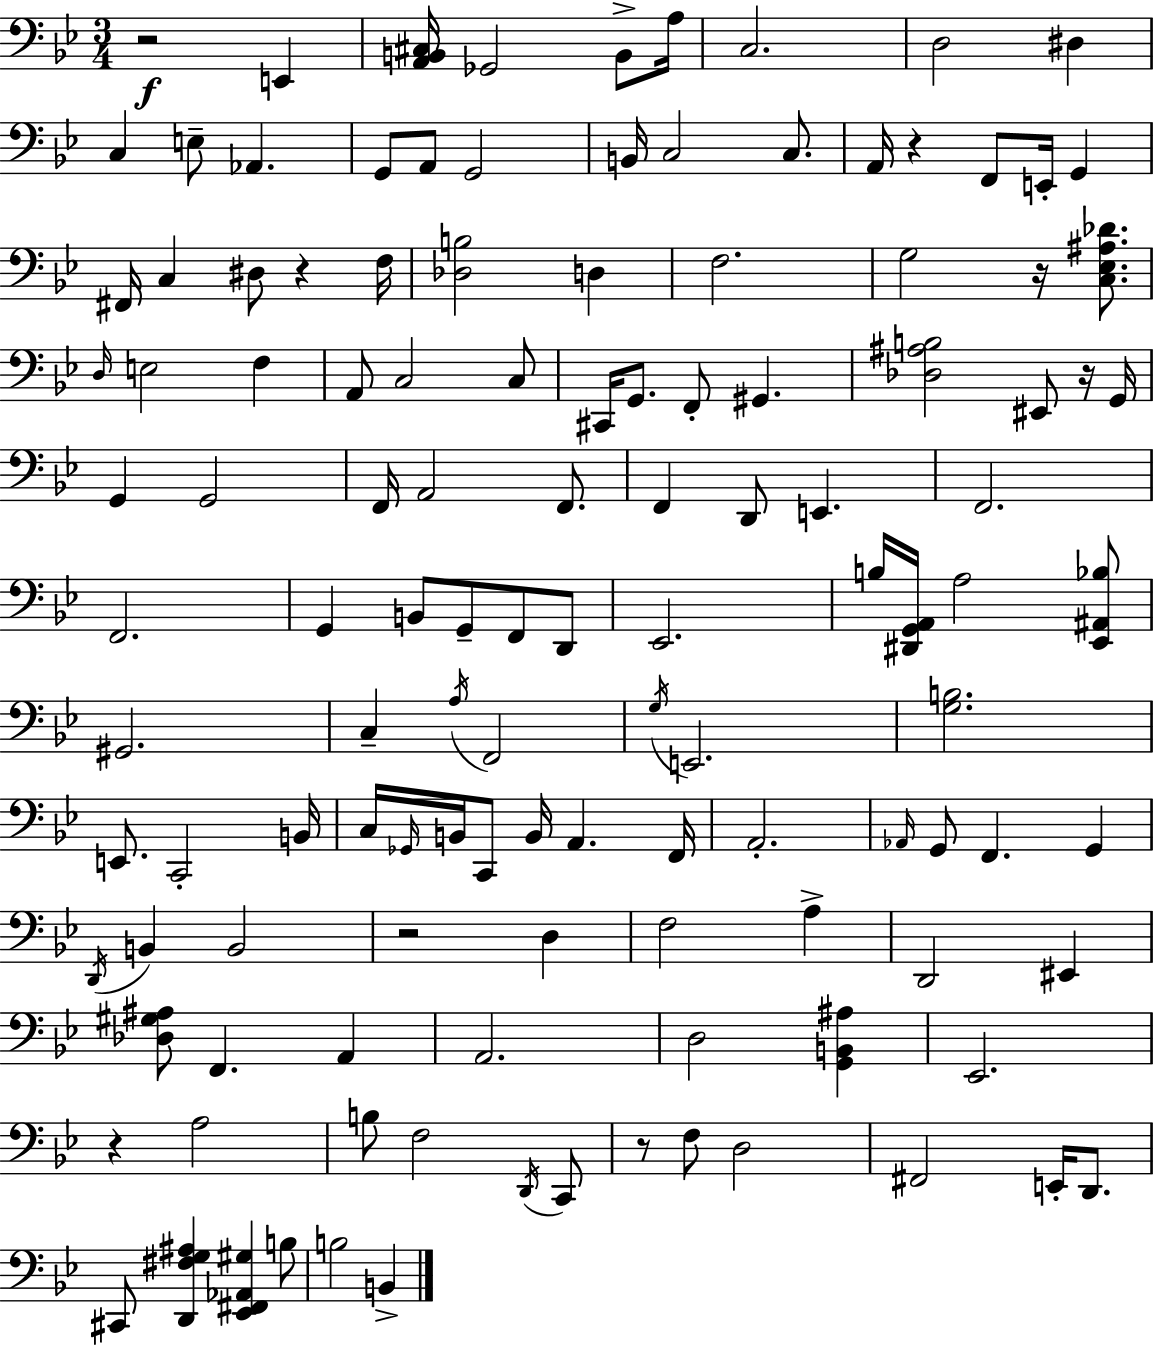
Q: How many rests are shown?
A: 8